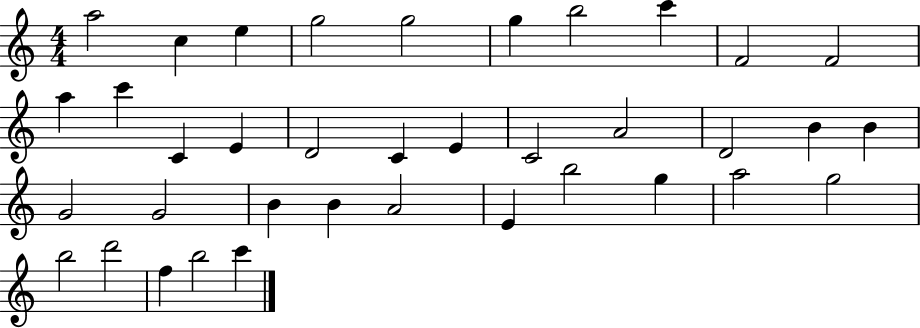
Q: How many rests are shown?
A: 0